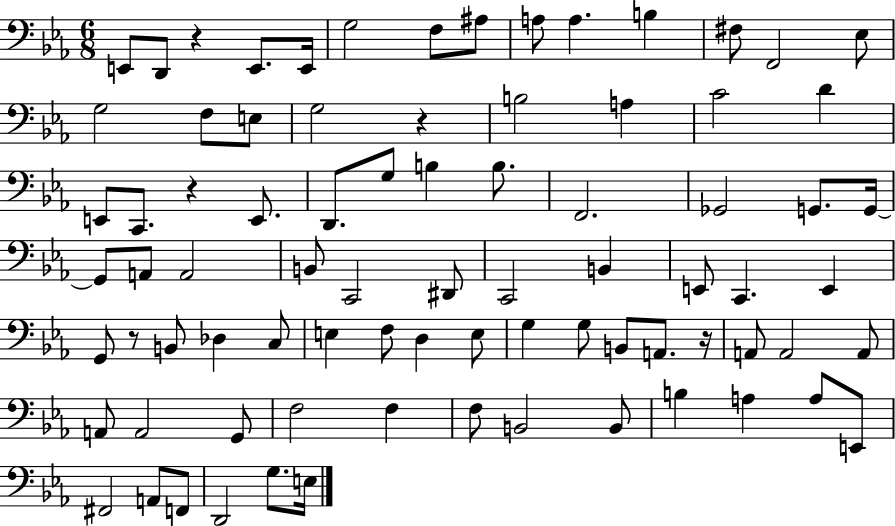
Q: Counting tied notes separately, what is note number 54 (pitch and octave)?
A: B2